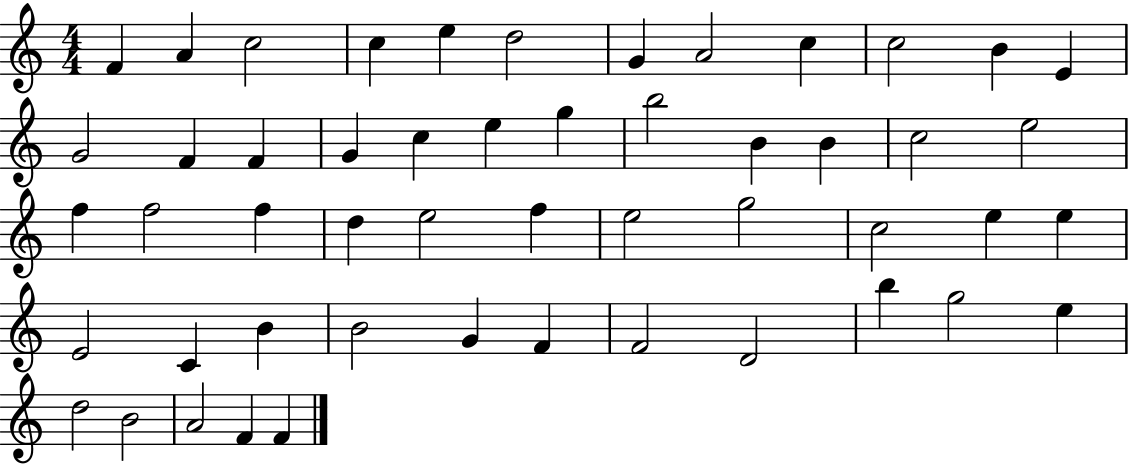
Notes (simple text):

F4/q A4/q C5/h C5/q E5/q D5/h G4/q A4/h C5/q C5/h B4/q E4/q G4/h F4/q F4/q G4/q C5/q E5/q G5/q B5/h B4/q B4/q C5/h E5/h F5/q F5/h F5/q D5/q E5/h F5/q E5/h G5/h C5/h E5/q E5/q E4/h C4/q B4/q B4/h G4/q F4/q F4/h D4/h B5/q G5/h E5/q D5/h B4/h A4/h F4/q F4/q